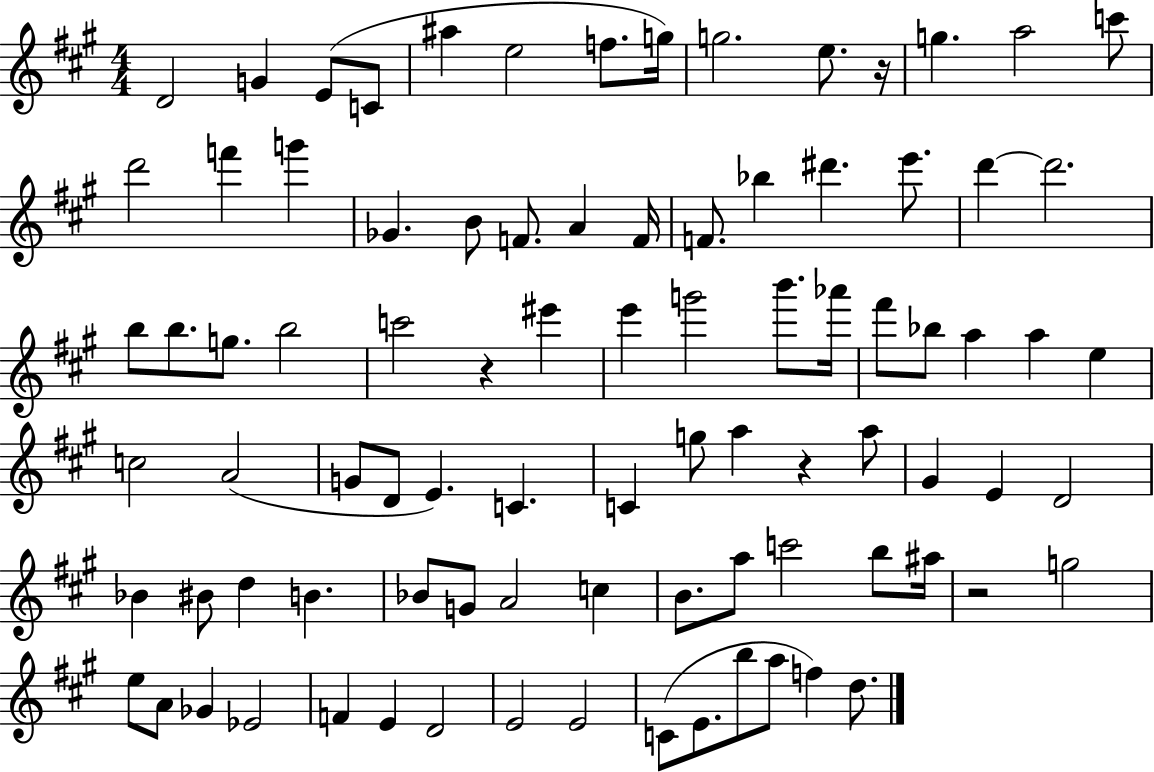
{
  \clef treble
  \numericTimeSignature
  \time 4/4
  \key a \major
  d'2 g'4 e'8( c'8 | ais''4 e''2 f''8. g''16) | g''2. e''8. r16 | g''4. a''2 c'''8 | \break d'''2 f'''4 g'''4 | ges'4. b'8 f'8. a'4 f'16 | f'8. bes''4 dis'''4. e'''8. | d'''4~ d'''2. | \break b''8 b''8. g''8. b''2 | c'''2 r4 eis'''4 | e'''4 g'''2 b'''8. aes'''16 | fis'''8 bes''8 a''4 a''4 e''4 | \break c''2 a'2( | g'8 d'8 e'4.) c'4. | c'4 g''8 a''4 r4 a''8 | gis'4 e'4 d'2 | \break bes'4 bis'8 d''4 b'4. | bes'8 g'8 a'2 c''4 | b'8. a''8 c'''2 b''8 ais''16 | r2 g''2 | \break e''8 a'8 ges'4 ees'2 | f'4 e'4 d'2 | e'2 e'2 | c'8( e'8. b''8 a''8 f''4) d''8. | \break \bar "|."
}